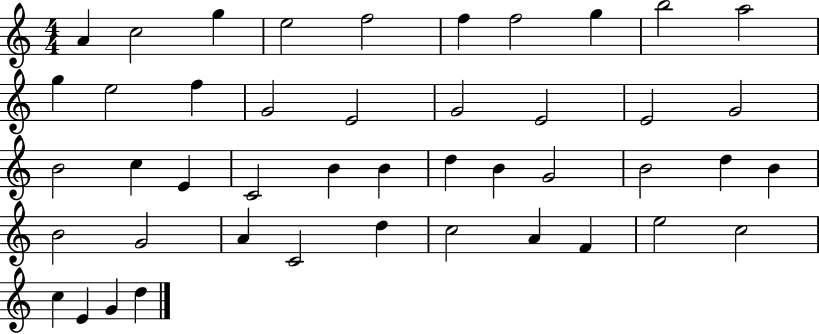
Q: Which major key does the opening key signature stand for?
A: C major